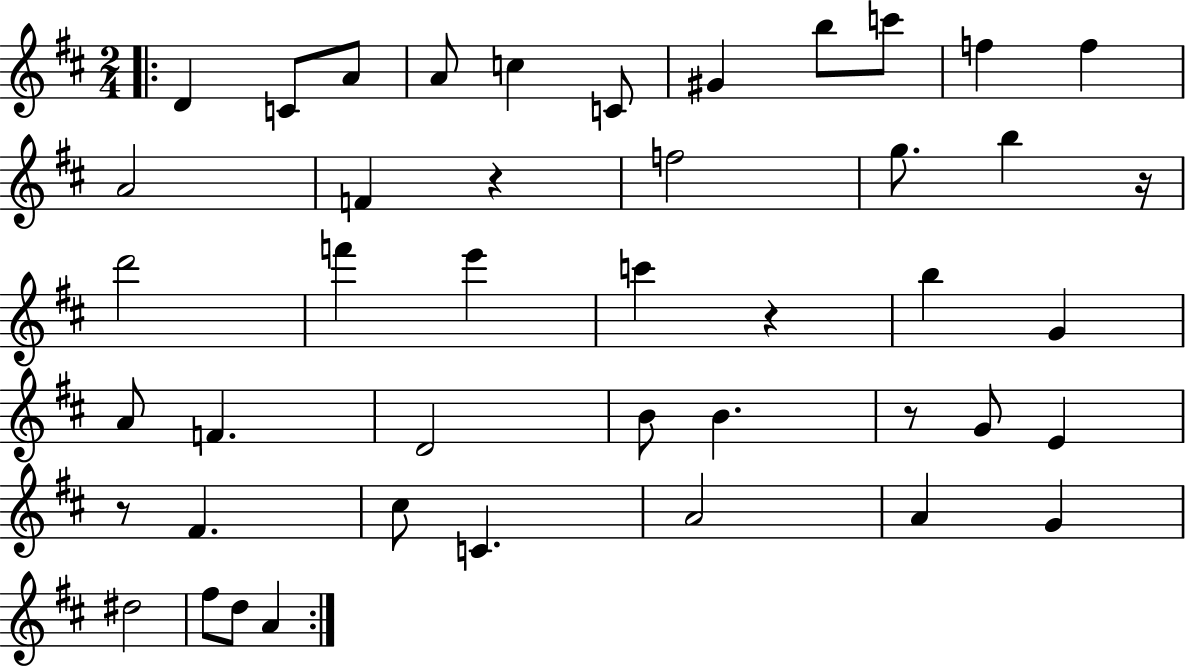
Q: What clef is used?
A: treble